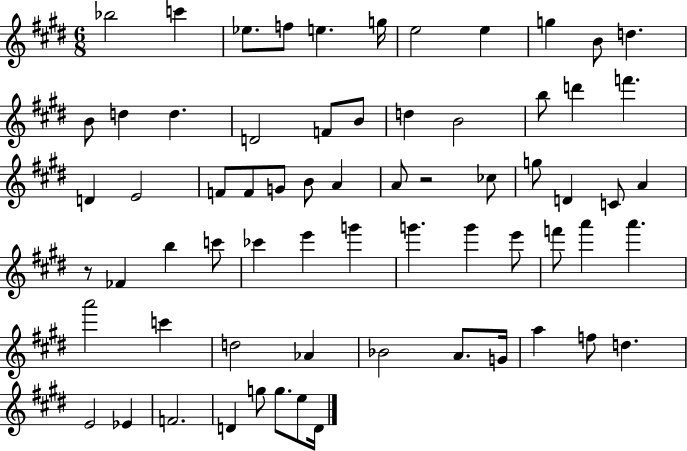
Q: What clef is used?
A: treble